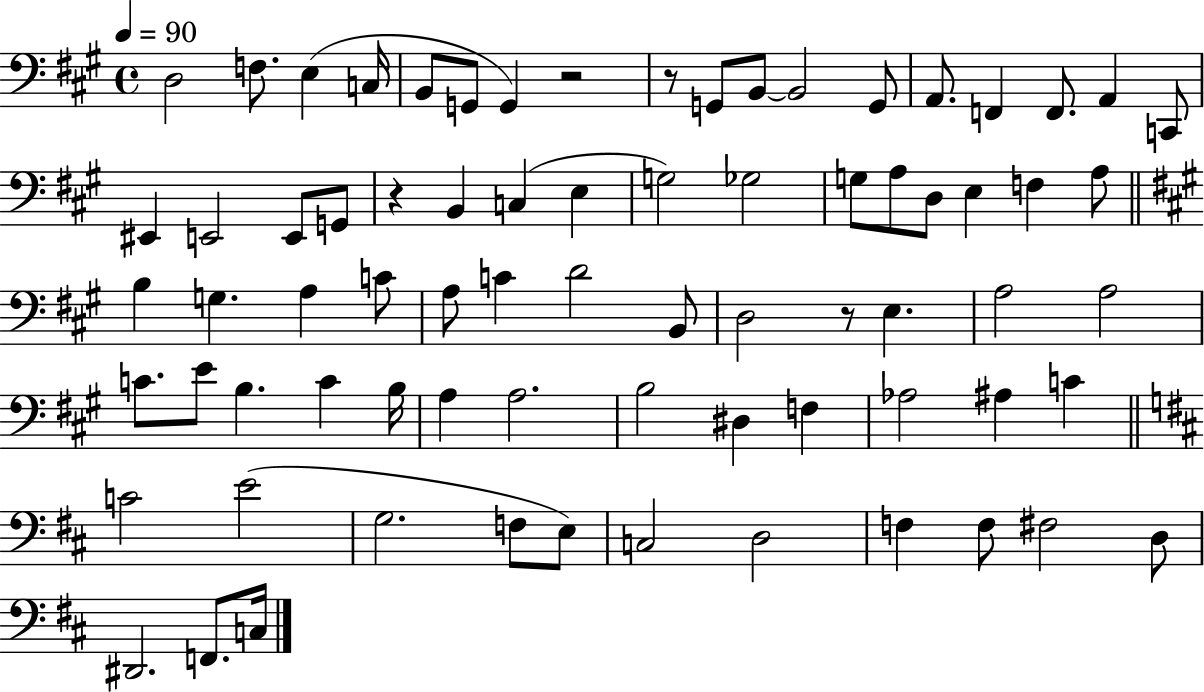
X:1
T:
M:C
L:1/8
Q:1/4=90
K:A clef=bass
D,4 =F,3/2 (E,2 =C,/2 | B,, =G,, =G,,2) z4 | z =G,, B,,- B,,4 =G,, | A,,3/2 =F,,2 =F,,3/2 A,,2 =C,, |
^E,,2 =E,,4 =E,, =G,, | z2 B,,2 (=C,2 E,2 | =G,4) _G,4 | =G, A, D, E,2 =F,2 A, ||
K:A clef=bass
B,2 =G,3 A,2 =C | A, =C2 D4 B,, | D,4 z E,3 | A,4 A,4 |
=C3/2 E B,3 =C2 B,/2 | A,2 A,6 | B,4 ^D,2 =F,2 | _A,4 ^A,2 =C2 ||
K:D clef=bass
=C4 (E4 | G,6 =F, E,) | =C,4 D,4 | =F,2 =F, ^F,4 D, |
^D,,6 =F,,3/2 =C,/2 |]